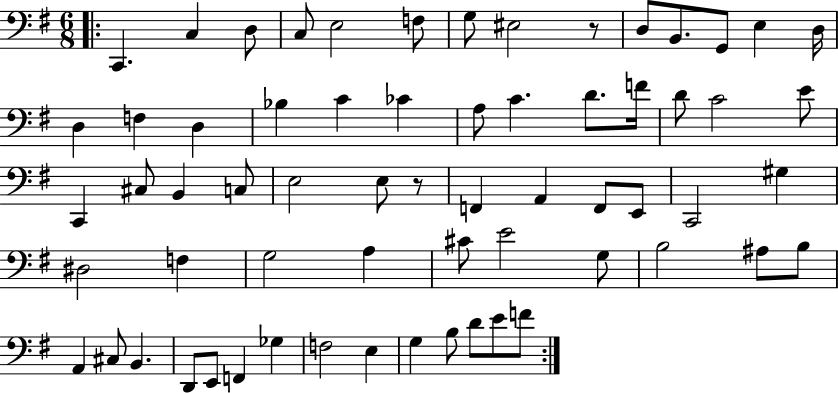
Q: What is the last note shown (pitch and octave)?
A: F4